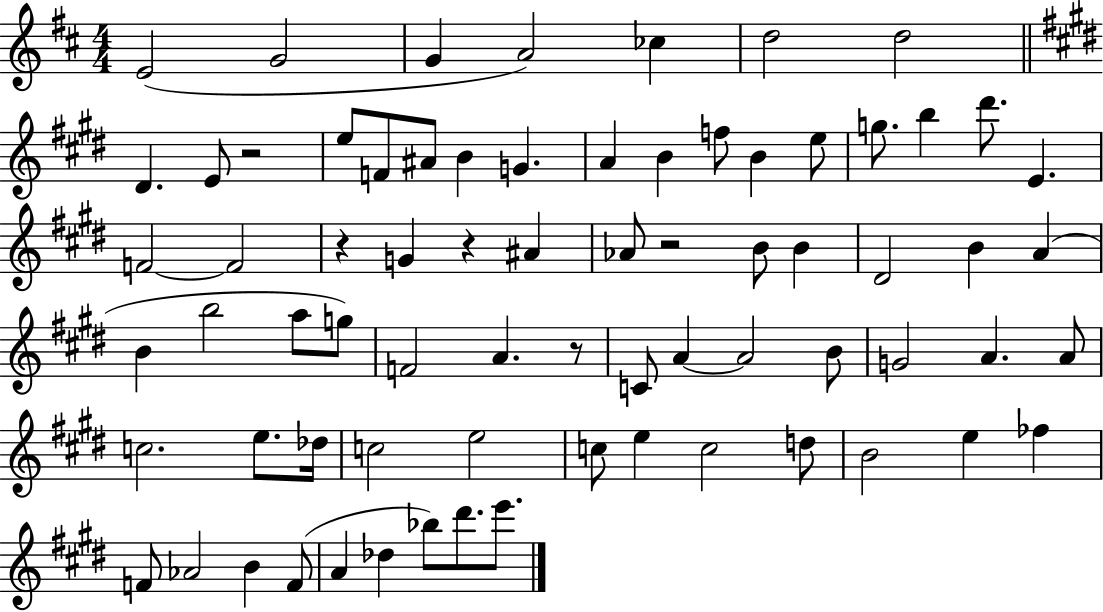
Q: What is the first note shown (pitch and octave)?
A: E4